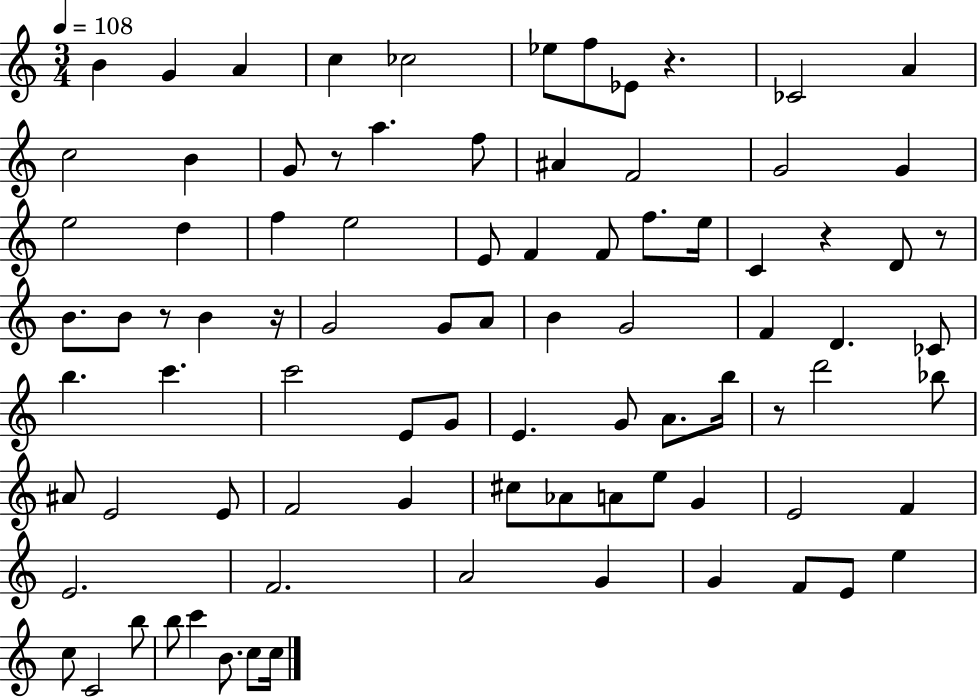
B4/q G4/q A4/q C5/q Cb5/h Eb5/e F5/e Eb4/e R/q. Cb4/h A4/q C5/h B4/q G4/e R/e A5/q. F5/e A#4/q F4/h G4/h G4/q E5/h D5/q F5/q E5/h E4/e F4/q F4/e F5/e. E5/s C4/q R/q D4/e R/e B4/e. B4/e R/e B4/q R/s G4/h G4/e A4/e B4/q G4/h F4/q D4/q. Cb4/e B5/q. C6/q. C6/h E4/e G4/e E4/q. G4/e A4/e. B5/s R/e D6/h Bb5/e A#4/e E4/h E4/e F4/h G4/q C#5/e Ab4/e A4/e E5/e G4/q E4/h F4/q E4/h. F4/h. A4/h G4/q G4/q F4/e E4/e E5/q C5/e C4/h B5/e B5/e C6/q B4/e. C5/e C5/s